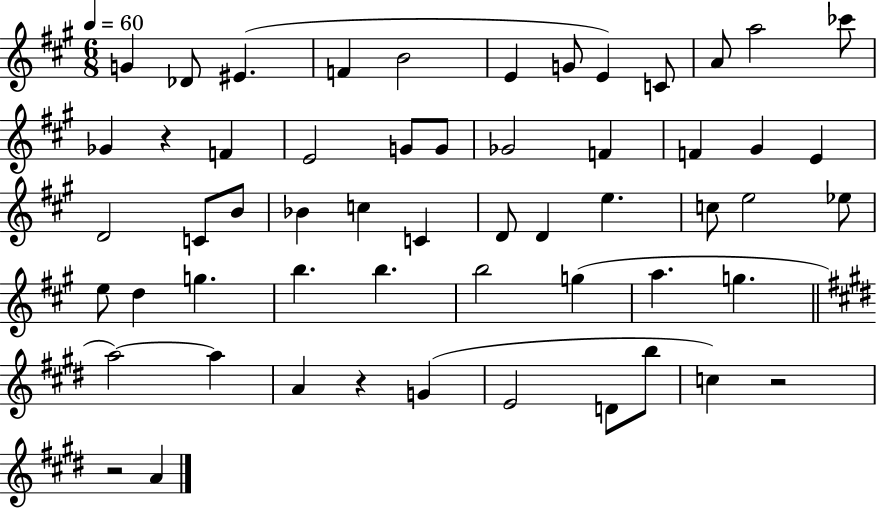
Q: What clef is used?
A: treble